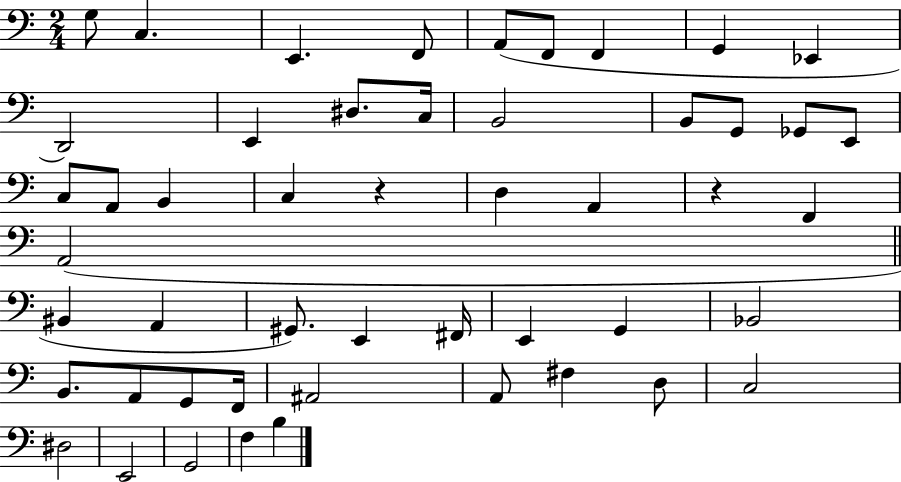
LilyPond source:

{
  \clef bass
  \numericTimeSignature
  \time 2/4
  \key c \major
  g8 c4. | e,4. f,8 | a,8( f,8 f,4 | g,4 ees,4 | \break d,2) | e,4 dis8. c16 | b,2 | b,8 g,8 ges,8 e,8 | \break c8 a,8 b,4 | c4 r4 | d4 a,4 | r4 f,4 | \break a,2( | \bar "||" \break \key c \major bis,4 a,4 | gis,8.) e,4 fis,16 | e,4 g,4 | bes,2 | \break b,8. a,8 g,8 f,16 | ais,2 | a,8 fis4 d8 | c2 | \break dis2 | e,2 | g,2 | f4 b4 | \break \bar "|."
}